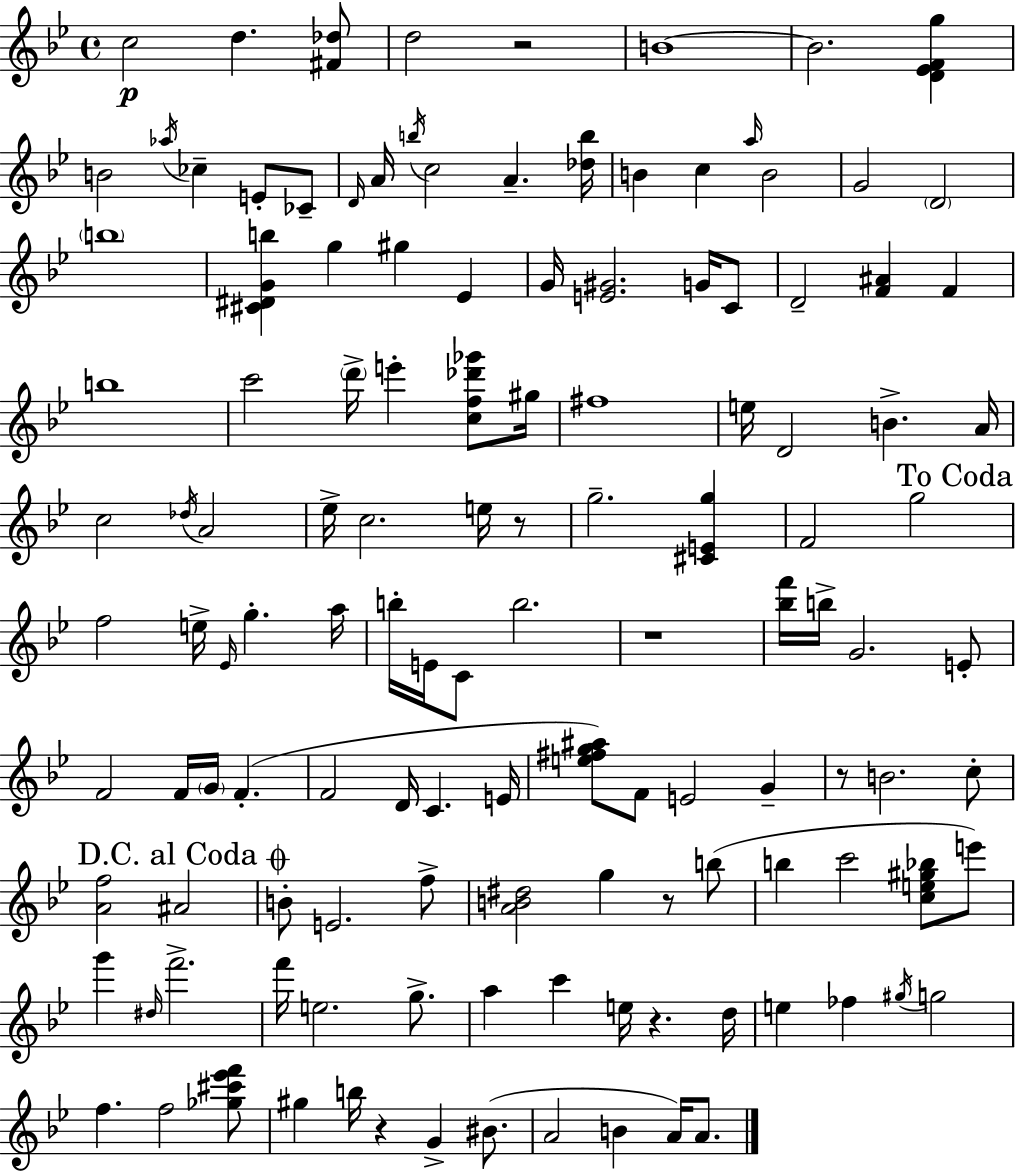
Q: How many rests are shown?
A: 7